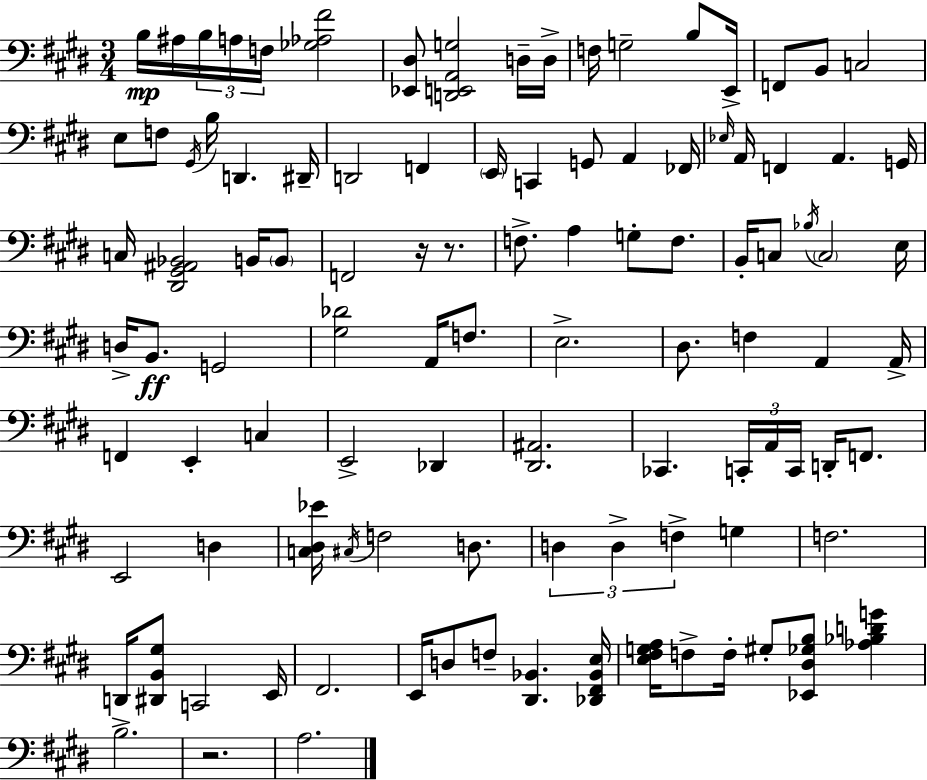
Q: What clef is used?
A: bass